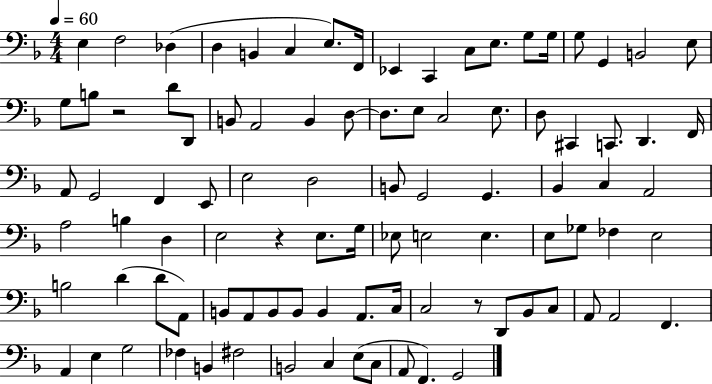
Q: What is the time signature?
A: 4/4